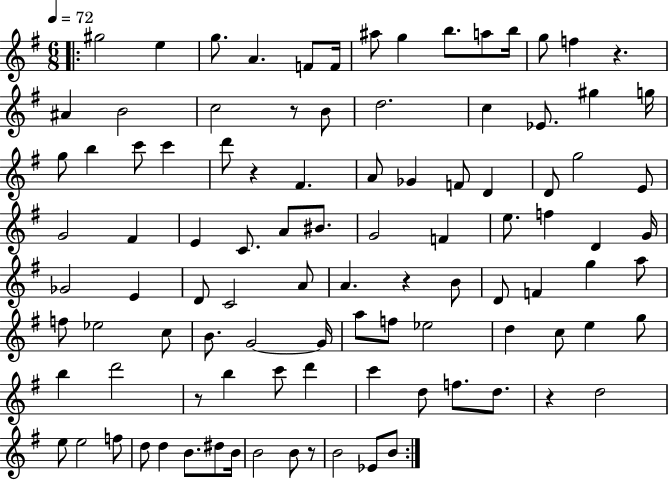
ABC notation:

X:1
T:
M:6/8
L:1/8
Q:1/4=72
K:G
|: ^g4 e2 | g3/2 A3 =F =F/2 | ^a g2 b3/2 =a b/2 | g =f2 z3 |
^A2 B4 | c4 z B | d6 | c2 _E3/2 ^g2 =g/2 |
g b2 c' c'2 | d' z2 F3 | A _G2 =F D2 | D g4 E |
G4 F2 | E2 C3/2 A ^B3/2 | G4 =F2 | e3/2 =f2 D2 G/2 |
_G4 E2 | D C4 A | A3 z2 B | D =F2 g2 a |
=f _e4 c | B3/2 G4- G/2 | a =f _e4 | d2 c e2 g |
b2 d'4 | z b2 c' d'2 | c'2 d =f3/2 d3/2 | z2 d4 |
e e4 =f | d d2 B3/2 ^d B/2 | B4 B z | B4 _E B :|